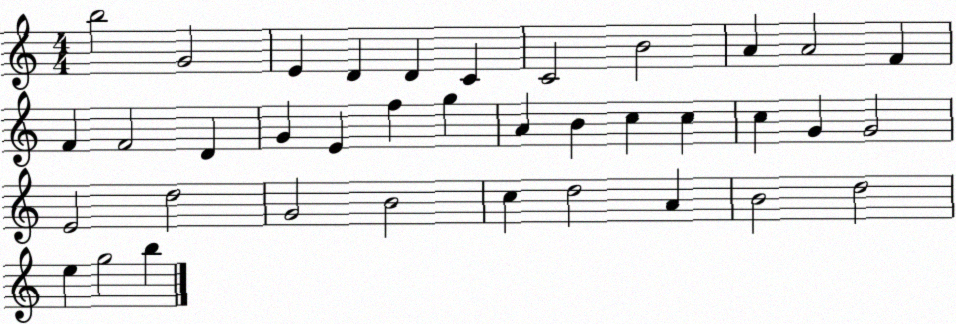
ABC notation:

X:1
T:
M:4/4
L:1/8
K:C
b4 G4 | E2 D2 D2 C2 | C4 B4 | A2 A4 F2 |
F2 F4 D2 | G2 E2 f2 g2 | A2 B2 c2 c2 | c2 G2 G4 |
E4 d4 | G4 B4 | c2 d4 A2 | B4 d4 |
e2 g4 b2 |]